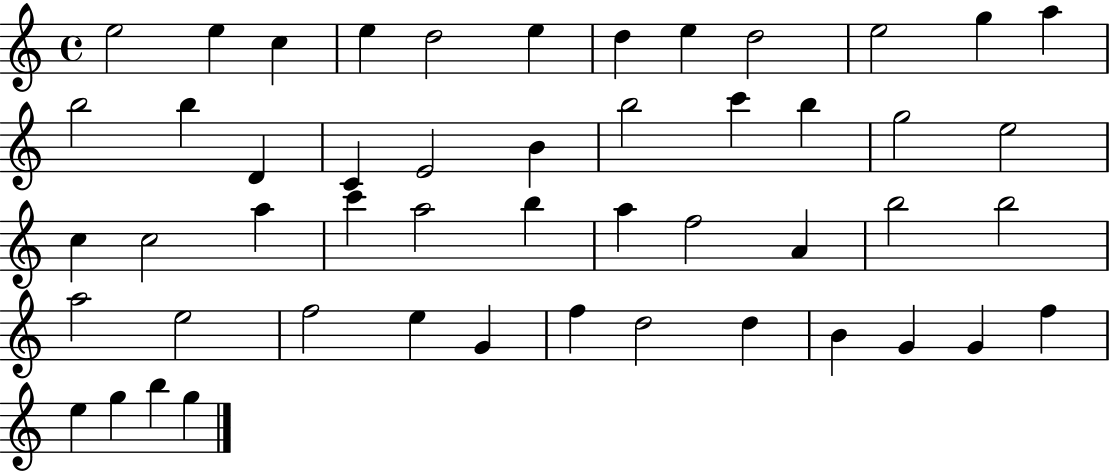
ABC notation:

X:1
T:
M:C
L:1/8
K:C
e4 e2 c2 | e2 d4 e2 | d2 e2 d4 | e4 g2 a2 |
b4 b2 D2 | C2 E4 B2 | b4 c'2 b2 | g4 e4 |
c2 c4 a2 | c'2 a4 b2 | a2 f4 A2 | b4 b4 |
a4 e4 | f4 e2 G2 | f2 d4 d2 | B2 G2 G2 f2 |
e2 g2 b2 g2 |]